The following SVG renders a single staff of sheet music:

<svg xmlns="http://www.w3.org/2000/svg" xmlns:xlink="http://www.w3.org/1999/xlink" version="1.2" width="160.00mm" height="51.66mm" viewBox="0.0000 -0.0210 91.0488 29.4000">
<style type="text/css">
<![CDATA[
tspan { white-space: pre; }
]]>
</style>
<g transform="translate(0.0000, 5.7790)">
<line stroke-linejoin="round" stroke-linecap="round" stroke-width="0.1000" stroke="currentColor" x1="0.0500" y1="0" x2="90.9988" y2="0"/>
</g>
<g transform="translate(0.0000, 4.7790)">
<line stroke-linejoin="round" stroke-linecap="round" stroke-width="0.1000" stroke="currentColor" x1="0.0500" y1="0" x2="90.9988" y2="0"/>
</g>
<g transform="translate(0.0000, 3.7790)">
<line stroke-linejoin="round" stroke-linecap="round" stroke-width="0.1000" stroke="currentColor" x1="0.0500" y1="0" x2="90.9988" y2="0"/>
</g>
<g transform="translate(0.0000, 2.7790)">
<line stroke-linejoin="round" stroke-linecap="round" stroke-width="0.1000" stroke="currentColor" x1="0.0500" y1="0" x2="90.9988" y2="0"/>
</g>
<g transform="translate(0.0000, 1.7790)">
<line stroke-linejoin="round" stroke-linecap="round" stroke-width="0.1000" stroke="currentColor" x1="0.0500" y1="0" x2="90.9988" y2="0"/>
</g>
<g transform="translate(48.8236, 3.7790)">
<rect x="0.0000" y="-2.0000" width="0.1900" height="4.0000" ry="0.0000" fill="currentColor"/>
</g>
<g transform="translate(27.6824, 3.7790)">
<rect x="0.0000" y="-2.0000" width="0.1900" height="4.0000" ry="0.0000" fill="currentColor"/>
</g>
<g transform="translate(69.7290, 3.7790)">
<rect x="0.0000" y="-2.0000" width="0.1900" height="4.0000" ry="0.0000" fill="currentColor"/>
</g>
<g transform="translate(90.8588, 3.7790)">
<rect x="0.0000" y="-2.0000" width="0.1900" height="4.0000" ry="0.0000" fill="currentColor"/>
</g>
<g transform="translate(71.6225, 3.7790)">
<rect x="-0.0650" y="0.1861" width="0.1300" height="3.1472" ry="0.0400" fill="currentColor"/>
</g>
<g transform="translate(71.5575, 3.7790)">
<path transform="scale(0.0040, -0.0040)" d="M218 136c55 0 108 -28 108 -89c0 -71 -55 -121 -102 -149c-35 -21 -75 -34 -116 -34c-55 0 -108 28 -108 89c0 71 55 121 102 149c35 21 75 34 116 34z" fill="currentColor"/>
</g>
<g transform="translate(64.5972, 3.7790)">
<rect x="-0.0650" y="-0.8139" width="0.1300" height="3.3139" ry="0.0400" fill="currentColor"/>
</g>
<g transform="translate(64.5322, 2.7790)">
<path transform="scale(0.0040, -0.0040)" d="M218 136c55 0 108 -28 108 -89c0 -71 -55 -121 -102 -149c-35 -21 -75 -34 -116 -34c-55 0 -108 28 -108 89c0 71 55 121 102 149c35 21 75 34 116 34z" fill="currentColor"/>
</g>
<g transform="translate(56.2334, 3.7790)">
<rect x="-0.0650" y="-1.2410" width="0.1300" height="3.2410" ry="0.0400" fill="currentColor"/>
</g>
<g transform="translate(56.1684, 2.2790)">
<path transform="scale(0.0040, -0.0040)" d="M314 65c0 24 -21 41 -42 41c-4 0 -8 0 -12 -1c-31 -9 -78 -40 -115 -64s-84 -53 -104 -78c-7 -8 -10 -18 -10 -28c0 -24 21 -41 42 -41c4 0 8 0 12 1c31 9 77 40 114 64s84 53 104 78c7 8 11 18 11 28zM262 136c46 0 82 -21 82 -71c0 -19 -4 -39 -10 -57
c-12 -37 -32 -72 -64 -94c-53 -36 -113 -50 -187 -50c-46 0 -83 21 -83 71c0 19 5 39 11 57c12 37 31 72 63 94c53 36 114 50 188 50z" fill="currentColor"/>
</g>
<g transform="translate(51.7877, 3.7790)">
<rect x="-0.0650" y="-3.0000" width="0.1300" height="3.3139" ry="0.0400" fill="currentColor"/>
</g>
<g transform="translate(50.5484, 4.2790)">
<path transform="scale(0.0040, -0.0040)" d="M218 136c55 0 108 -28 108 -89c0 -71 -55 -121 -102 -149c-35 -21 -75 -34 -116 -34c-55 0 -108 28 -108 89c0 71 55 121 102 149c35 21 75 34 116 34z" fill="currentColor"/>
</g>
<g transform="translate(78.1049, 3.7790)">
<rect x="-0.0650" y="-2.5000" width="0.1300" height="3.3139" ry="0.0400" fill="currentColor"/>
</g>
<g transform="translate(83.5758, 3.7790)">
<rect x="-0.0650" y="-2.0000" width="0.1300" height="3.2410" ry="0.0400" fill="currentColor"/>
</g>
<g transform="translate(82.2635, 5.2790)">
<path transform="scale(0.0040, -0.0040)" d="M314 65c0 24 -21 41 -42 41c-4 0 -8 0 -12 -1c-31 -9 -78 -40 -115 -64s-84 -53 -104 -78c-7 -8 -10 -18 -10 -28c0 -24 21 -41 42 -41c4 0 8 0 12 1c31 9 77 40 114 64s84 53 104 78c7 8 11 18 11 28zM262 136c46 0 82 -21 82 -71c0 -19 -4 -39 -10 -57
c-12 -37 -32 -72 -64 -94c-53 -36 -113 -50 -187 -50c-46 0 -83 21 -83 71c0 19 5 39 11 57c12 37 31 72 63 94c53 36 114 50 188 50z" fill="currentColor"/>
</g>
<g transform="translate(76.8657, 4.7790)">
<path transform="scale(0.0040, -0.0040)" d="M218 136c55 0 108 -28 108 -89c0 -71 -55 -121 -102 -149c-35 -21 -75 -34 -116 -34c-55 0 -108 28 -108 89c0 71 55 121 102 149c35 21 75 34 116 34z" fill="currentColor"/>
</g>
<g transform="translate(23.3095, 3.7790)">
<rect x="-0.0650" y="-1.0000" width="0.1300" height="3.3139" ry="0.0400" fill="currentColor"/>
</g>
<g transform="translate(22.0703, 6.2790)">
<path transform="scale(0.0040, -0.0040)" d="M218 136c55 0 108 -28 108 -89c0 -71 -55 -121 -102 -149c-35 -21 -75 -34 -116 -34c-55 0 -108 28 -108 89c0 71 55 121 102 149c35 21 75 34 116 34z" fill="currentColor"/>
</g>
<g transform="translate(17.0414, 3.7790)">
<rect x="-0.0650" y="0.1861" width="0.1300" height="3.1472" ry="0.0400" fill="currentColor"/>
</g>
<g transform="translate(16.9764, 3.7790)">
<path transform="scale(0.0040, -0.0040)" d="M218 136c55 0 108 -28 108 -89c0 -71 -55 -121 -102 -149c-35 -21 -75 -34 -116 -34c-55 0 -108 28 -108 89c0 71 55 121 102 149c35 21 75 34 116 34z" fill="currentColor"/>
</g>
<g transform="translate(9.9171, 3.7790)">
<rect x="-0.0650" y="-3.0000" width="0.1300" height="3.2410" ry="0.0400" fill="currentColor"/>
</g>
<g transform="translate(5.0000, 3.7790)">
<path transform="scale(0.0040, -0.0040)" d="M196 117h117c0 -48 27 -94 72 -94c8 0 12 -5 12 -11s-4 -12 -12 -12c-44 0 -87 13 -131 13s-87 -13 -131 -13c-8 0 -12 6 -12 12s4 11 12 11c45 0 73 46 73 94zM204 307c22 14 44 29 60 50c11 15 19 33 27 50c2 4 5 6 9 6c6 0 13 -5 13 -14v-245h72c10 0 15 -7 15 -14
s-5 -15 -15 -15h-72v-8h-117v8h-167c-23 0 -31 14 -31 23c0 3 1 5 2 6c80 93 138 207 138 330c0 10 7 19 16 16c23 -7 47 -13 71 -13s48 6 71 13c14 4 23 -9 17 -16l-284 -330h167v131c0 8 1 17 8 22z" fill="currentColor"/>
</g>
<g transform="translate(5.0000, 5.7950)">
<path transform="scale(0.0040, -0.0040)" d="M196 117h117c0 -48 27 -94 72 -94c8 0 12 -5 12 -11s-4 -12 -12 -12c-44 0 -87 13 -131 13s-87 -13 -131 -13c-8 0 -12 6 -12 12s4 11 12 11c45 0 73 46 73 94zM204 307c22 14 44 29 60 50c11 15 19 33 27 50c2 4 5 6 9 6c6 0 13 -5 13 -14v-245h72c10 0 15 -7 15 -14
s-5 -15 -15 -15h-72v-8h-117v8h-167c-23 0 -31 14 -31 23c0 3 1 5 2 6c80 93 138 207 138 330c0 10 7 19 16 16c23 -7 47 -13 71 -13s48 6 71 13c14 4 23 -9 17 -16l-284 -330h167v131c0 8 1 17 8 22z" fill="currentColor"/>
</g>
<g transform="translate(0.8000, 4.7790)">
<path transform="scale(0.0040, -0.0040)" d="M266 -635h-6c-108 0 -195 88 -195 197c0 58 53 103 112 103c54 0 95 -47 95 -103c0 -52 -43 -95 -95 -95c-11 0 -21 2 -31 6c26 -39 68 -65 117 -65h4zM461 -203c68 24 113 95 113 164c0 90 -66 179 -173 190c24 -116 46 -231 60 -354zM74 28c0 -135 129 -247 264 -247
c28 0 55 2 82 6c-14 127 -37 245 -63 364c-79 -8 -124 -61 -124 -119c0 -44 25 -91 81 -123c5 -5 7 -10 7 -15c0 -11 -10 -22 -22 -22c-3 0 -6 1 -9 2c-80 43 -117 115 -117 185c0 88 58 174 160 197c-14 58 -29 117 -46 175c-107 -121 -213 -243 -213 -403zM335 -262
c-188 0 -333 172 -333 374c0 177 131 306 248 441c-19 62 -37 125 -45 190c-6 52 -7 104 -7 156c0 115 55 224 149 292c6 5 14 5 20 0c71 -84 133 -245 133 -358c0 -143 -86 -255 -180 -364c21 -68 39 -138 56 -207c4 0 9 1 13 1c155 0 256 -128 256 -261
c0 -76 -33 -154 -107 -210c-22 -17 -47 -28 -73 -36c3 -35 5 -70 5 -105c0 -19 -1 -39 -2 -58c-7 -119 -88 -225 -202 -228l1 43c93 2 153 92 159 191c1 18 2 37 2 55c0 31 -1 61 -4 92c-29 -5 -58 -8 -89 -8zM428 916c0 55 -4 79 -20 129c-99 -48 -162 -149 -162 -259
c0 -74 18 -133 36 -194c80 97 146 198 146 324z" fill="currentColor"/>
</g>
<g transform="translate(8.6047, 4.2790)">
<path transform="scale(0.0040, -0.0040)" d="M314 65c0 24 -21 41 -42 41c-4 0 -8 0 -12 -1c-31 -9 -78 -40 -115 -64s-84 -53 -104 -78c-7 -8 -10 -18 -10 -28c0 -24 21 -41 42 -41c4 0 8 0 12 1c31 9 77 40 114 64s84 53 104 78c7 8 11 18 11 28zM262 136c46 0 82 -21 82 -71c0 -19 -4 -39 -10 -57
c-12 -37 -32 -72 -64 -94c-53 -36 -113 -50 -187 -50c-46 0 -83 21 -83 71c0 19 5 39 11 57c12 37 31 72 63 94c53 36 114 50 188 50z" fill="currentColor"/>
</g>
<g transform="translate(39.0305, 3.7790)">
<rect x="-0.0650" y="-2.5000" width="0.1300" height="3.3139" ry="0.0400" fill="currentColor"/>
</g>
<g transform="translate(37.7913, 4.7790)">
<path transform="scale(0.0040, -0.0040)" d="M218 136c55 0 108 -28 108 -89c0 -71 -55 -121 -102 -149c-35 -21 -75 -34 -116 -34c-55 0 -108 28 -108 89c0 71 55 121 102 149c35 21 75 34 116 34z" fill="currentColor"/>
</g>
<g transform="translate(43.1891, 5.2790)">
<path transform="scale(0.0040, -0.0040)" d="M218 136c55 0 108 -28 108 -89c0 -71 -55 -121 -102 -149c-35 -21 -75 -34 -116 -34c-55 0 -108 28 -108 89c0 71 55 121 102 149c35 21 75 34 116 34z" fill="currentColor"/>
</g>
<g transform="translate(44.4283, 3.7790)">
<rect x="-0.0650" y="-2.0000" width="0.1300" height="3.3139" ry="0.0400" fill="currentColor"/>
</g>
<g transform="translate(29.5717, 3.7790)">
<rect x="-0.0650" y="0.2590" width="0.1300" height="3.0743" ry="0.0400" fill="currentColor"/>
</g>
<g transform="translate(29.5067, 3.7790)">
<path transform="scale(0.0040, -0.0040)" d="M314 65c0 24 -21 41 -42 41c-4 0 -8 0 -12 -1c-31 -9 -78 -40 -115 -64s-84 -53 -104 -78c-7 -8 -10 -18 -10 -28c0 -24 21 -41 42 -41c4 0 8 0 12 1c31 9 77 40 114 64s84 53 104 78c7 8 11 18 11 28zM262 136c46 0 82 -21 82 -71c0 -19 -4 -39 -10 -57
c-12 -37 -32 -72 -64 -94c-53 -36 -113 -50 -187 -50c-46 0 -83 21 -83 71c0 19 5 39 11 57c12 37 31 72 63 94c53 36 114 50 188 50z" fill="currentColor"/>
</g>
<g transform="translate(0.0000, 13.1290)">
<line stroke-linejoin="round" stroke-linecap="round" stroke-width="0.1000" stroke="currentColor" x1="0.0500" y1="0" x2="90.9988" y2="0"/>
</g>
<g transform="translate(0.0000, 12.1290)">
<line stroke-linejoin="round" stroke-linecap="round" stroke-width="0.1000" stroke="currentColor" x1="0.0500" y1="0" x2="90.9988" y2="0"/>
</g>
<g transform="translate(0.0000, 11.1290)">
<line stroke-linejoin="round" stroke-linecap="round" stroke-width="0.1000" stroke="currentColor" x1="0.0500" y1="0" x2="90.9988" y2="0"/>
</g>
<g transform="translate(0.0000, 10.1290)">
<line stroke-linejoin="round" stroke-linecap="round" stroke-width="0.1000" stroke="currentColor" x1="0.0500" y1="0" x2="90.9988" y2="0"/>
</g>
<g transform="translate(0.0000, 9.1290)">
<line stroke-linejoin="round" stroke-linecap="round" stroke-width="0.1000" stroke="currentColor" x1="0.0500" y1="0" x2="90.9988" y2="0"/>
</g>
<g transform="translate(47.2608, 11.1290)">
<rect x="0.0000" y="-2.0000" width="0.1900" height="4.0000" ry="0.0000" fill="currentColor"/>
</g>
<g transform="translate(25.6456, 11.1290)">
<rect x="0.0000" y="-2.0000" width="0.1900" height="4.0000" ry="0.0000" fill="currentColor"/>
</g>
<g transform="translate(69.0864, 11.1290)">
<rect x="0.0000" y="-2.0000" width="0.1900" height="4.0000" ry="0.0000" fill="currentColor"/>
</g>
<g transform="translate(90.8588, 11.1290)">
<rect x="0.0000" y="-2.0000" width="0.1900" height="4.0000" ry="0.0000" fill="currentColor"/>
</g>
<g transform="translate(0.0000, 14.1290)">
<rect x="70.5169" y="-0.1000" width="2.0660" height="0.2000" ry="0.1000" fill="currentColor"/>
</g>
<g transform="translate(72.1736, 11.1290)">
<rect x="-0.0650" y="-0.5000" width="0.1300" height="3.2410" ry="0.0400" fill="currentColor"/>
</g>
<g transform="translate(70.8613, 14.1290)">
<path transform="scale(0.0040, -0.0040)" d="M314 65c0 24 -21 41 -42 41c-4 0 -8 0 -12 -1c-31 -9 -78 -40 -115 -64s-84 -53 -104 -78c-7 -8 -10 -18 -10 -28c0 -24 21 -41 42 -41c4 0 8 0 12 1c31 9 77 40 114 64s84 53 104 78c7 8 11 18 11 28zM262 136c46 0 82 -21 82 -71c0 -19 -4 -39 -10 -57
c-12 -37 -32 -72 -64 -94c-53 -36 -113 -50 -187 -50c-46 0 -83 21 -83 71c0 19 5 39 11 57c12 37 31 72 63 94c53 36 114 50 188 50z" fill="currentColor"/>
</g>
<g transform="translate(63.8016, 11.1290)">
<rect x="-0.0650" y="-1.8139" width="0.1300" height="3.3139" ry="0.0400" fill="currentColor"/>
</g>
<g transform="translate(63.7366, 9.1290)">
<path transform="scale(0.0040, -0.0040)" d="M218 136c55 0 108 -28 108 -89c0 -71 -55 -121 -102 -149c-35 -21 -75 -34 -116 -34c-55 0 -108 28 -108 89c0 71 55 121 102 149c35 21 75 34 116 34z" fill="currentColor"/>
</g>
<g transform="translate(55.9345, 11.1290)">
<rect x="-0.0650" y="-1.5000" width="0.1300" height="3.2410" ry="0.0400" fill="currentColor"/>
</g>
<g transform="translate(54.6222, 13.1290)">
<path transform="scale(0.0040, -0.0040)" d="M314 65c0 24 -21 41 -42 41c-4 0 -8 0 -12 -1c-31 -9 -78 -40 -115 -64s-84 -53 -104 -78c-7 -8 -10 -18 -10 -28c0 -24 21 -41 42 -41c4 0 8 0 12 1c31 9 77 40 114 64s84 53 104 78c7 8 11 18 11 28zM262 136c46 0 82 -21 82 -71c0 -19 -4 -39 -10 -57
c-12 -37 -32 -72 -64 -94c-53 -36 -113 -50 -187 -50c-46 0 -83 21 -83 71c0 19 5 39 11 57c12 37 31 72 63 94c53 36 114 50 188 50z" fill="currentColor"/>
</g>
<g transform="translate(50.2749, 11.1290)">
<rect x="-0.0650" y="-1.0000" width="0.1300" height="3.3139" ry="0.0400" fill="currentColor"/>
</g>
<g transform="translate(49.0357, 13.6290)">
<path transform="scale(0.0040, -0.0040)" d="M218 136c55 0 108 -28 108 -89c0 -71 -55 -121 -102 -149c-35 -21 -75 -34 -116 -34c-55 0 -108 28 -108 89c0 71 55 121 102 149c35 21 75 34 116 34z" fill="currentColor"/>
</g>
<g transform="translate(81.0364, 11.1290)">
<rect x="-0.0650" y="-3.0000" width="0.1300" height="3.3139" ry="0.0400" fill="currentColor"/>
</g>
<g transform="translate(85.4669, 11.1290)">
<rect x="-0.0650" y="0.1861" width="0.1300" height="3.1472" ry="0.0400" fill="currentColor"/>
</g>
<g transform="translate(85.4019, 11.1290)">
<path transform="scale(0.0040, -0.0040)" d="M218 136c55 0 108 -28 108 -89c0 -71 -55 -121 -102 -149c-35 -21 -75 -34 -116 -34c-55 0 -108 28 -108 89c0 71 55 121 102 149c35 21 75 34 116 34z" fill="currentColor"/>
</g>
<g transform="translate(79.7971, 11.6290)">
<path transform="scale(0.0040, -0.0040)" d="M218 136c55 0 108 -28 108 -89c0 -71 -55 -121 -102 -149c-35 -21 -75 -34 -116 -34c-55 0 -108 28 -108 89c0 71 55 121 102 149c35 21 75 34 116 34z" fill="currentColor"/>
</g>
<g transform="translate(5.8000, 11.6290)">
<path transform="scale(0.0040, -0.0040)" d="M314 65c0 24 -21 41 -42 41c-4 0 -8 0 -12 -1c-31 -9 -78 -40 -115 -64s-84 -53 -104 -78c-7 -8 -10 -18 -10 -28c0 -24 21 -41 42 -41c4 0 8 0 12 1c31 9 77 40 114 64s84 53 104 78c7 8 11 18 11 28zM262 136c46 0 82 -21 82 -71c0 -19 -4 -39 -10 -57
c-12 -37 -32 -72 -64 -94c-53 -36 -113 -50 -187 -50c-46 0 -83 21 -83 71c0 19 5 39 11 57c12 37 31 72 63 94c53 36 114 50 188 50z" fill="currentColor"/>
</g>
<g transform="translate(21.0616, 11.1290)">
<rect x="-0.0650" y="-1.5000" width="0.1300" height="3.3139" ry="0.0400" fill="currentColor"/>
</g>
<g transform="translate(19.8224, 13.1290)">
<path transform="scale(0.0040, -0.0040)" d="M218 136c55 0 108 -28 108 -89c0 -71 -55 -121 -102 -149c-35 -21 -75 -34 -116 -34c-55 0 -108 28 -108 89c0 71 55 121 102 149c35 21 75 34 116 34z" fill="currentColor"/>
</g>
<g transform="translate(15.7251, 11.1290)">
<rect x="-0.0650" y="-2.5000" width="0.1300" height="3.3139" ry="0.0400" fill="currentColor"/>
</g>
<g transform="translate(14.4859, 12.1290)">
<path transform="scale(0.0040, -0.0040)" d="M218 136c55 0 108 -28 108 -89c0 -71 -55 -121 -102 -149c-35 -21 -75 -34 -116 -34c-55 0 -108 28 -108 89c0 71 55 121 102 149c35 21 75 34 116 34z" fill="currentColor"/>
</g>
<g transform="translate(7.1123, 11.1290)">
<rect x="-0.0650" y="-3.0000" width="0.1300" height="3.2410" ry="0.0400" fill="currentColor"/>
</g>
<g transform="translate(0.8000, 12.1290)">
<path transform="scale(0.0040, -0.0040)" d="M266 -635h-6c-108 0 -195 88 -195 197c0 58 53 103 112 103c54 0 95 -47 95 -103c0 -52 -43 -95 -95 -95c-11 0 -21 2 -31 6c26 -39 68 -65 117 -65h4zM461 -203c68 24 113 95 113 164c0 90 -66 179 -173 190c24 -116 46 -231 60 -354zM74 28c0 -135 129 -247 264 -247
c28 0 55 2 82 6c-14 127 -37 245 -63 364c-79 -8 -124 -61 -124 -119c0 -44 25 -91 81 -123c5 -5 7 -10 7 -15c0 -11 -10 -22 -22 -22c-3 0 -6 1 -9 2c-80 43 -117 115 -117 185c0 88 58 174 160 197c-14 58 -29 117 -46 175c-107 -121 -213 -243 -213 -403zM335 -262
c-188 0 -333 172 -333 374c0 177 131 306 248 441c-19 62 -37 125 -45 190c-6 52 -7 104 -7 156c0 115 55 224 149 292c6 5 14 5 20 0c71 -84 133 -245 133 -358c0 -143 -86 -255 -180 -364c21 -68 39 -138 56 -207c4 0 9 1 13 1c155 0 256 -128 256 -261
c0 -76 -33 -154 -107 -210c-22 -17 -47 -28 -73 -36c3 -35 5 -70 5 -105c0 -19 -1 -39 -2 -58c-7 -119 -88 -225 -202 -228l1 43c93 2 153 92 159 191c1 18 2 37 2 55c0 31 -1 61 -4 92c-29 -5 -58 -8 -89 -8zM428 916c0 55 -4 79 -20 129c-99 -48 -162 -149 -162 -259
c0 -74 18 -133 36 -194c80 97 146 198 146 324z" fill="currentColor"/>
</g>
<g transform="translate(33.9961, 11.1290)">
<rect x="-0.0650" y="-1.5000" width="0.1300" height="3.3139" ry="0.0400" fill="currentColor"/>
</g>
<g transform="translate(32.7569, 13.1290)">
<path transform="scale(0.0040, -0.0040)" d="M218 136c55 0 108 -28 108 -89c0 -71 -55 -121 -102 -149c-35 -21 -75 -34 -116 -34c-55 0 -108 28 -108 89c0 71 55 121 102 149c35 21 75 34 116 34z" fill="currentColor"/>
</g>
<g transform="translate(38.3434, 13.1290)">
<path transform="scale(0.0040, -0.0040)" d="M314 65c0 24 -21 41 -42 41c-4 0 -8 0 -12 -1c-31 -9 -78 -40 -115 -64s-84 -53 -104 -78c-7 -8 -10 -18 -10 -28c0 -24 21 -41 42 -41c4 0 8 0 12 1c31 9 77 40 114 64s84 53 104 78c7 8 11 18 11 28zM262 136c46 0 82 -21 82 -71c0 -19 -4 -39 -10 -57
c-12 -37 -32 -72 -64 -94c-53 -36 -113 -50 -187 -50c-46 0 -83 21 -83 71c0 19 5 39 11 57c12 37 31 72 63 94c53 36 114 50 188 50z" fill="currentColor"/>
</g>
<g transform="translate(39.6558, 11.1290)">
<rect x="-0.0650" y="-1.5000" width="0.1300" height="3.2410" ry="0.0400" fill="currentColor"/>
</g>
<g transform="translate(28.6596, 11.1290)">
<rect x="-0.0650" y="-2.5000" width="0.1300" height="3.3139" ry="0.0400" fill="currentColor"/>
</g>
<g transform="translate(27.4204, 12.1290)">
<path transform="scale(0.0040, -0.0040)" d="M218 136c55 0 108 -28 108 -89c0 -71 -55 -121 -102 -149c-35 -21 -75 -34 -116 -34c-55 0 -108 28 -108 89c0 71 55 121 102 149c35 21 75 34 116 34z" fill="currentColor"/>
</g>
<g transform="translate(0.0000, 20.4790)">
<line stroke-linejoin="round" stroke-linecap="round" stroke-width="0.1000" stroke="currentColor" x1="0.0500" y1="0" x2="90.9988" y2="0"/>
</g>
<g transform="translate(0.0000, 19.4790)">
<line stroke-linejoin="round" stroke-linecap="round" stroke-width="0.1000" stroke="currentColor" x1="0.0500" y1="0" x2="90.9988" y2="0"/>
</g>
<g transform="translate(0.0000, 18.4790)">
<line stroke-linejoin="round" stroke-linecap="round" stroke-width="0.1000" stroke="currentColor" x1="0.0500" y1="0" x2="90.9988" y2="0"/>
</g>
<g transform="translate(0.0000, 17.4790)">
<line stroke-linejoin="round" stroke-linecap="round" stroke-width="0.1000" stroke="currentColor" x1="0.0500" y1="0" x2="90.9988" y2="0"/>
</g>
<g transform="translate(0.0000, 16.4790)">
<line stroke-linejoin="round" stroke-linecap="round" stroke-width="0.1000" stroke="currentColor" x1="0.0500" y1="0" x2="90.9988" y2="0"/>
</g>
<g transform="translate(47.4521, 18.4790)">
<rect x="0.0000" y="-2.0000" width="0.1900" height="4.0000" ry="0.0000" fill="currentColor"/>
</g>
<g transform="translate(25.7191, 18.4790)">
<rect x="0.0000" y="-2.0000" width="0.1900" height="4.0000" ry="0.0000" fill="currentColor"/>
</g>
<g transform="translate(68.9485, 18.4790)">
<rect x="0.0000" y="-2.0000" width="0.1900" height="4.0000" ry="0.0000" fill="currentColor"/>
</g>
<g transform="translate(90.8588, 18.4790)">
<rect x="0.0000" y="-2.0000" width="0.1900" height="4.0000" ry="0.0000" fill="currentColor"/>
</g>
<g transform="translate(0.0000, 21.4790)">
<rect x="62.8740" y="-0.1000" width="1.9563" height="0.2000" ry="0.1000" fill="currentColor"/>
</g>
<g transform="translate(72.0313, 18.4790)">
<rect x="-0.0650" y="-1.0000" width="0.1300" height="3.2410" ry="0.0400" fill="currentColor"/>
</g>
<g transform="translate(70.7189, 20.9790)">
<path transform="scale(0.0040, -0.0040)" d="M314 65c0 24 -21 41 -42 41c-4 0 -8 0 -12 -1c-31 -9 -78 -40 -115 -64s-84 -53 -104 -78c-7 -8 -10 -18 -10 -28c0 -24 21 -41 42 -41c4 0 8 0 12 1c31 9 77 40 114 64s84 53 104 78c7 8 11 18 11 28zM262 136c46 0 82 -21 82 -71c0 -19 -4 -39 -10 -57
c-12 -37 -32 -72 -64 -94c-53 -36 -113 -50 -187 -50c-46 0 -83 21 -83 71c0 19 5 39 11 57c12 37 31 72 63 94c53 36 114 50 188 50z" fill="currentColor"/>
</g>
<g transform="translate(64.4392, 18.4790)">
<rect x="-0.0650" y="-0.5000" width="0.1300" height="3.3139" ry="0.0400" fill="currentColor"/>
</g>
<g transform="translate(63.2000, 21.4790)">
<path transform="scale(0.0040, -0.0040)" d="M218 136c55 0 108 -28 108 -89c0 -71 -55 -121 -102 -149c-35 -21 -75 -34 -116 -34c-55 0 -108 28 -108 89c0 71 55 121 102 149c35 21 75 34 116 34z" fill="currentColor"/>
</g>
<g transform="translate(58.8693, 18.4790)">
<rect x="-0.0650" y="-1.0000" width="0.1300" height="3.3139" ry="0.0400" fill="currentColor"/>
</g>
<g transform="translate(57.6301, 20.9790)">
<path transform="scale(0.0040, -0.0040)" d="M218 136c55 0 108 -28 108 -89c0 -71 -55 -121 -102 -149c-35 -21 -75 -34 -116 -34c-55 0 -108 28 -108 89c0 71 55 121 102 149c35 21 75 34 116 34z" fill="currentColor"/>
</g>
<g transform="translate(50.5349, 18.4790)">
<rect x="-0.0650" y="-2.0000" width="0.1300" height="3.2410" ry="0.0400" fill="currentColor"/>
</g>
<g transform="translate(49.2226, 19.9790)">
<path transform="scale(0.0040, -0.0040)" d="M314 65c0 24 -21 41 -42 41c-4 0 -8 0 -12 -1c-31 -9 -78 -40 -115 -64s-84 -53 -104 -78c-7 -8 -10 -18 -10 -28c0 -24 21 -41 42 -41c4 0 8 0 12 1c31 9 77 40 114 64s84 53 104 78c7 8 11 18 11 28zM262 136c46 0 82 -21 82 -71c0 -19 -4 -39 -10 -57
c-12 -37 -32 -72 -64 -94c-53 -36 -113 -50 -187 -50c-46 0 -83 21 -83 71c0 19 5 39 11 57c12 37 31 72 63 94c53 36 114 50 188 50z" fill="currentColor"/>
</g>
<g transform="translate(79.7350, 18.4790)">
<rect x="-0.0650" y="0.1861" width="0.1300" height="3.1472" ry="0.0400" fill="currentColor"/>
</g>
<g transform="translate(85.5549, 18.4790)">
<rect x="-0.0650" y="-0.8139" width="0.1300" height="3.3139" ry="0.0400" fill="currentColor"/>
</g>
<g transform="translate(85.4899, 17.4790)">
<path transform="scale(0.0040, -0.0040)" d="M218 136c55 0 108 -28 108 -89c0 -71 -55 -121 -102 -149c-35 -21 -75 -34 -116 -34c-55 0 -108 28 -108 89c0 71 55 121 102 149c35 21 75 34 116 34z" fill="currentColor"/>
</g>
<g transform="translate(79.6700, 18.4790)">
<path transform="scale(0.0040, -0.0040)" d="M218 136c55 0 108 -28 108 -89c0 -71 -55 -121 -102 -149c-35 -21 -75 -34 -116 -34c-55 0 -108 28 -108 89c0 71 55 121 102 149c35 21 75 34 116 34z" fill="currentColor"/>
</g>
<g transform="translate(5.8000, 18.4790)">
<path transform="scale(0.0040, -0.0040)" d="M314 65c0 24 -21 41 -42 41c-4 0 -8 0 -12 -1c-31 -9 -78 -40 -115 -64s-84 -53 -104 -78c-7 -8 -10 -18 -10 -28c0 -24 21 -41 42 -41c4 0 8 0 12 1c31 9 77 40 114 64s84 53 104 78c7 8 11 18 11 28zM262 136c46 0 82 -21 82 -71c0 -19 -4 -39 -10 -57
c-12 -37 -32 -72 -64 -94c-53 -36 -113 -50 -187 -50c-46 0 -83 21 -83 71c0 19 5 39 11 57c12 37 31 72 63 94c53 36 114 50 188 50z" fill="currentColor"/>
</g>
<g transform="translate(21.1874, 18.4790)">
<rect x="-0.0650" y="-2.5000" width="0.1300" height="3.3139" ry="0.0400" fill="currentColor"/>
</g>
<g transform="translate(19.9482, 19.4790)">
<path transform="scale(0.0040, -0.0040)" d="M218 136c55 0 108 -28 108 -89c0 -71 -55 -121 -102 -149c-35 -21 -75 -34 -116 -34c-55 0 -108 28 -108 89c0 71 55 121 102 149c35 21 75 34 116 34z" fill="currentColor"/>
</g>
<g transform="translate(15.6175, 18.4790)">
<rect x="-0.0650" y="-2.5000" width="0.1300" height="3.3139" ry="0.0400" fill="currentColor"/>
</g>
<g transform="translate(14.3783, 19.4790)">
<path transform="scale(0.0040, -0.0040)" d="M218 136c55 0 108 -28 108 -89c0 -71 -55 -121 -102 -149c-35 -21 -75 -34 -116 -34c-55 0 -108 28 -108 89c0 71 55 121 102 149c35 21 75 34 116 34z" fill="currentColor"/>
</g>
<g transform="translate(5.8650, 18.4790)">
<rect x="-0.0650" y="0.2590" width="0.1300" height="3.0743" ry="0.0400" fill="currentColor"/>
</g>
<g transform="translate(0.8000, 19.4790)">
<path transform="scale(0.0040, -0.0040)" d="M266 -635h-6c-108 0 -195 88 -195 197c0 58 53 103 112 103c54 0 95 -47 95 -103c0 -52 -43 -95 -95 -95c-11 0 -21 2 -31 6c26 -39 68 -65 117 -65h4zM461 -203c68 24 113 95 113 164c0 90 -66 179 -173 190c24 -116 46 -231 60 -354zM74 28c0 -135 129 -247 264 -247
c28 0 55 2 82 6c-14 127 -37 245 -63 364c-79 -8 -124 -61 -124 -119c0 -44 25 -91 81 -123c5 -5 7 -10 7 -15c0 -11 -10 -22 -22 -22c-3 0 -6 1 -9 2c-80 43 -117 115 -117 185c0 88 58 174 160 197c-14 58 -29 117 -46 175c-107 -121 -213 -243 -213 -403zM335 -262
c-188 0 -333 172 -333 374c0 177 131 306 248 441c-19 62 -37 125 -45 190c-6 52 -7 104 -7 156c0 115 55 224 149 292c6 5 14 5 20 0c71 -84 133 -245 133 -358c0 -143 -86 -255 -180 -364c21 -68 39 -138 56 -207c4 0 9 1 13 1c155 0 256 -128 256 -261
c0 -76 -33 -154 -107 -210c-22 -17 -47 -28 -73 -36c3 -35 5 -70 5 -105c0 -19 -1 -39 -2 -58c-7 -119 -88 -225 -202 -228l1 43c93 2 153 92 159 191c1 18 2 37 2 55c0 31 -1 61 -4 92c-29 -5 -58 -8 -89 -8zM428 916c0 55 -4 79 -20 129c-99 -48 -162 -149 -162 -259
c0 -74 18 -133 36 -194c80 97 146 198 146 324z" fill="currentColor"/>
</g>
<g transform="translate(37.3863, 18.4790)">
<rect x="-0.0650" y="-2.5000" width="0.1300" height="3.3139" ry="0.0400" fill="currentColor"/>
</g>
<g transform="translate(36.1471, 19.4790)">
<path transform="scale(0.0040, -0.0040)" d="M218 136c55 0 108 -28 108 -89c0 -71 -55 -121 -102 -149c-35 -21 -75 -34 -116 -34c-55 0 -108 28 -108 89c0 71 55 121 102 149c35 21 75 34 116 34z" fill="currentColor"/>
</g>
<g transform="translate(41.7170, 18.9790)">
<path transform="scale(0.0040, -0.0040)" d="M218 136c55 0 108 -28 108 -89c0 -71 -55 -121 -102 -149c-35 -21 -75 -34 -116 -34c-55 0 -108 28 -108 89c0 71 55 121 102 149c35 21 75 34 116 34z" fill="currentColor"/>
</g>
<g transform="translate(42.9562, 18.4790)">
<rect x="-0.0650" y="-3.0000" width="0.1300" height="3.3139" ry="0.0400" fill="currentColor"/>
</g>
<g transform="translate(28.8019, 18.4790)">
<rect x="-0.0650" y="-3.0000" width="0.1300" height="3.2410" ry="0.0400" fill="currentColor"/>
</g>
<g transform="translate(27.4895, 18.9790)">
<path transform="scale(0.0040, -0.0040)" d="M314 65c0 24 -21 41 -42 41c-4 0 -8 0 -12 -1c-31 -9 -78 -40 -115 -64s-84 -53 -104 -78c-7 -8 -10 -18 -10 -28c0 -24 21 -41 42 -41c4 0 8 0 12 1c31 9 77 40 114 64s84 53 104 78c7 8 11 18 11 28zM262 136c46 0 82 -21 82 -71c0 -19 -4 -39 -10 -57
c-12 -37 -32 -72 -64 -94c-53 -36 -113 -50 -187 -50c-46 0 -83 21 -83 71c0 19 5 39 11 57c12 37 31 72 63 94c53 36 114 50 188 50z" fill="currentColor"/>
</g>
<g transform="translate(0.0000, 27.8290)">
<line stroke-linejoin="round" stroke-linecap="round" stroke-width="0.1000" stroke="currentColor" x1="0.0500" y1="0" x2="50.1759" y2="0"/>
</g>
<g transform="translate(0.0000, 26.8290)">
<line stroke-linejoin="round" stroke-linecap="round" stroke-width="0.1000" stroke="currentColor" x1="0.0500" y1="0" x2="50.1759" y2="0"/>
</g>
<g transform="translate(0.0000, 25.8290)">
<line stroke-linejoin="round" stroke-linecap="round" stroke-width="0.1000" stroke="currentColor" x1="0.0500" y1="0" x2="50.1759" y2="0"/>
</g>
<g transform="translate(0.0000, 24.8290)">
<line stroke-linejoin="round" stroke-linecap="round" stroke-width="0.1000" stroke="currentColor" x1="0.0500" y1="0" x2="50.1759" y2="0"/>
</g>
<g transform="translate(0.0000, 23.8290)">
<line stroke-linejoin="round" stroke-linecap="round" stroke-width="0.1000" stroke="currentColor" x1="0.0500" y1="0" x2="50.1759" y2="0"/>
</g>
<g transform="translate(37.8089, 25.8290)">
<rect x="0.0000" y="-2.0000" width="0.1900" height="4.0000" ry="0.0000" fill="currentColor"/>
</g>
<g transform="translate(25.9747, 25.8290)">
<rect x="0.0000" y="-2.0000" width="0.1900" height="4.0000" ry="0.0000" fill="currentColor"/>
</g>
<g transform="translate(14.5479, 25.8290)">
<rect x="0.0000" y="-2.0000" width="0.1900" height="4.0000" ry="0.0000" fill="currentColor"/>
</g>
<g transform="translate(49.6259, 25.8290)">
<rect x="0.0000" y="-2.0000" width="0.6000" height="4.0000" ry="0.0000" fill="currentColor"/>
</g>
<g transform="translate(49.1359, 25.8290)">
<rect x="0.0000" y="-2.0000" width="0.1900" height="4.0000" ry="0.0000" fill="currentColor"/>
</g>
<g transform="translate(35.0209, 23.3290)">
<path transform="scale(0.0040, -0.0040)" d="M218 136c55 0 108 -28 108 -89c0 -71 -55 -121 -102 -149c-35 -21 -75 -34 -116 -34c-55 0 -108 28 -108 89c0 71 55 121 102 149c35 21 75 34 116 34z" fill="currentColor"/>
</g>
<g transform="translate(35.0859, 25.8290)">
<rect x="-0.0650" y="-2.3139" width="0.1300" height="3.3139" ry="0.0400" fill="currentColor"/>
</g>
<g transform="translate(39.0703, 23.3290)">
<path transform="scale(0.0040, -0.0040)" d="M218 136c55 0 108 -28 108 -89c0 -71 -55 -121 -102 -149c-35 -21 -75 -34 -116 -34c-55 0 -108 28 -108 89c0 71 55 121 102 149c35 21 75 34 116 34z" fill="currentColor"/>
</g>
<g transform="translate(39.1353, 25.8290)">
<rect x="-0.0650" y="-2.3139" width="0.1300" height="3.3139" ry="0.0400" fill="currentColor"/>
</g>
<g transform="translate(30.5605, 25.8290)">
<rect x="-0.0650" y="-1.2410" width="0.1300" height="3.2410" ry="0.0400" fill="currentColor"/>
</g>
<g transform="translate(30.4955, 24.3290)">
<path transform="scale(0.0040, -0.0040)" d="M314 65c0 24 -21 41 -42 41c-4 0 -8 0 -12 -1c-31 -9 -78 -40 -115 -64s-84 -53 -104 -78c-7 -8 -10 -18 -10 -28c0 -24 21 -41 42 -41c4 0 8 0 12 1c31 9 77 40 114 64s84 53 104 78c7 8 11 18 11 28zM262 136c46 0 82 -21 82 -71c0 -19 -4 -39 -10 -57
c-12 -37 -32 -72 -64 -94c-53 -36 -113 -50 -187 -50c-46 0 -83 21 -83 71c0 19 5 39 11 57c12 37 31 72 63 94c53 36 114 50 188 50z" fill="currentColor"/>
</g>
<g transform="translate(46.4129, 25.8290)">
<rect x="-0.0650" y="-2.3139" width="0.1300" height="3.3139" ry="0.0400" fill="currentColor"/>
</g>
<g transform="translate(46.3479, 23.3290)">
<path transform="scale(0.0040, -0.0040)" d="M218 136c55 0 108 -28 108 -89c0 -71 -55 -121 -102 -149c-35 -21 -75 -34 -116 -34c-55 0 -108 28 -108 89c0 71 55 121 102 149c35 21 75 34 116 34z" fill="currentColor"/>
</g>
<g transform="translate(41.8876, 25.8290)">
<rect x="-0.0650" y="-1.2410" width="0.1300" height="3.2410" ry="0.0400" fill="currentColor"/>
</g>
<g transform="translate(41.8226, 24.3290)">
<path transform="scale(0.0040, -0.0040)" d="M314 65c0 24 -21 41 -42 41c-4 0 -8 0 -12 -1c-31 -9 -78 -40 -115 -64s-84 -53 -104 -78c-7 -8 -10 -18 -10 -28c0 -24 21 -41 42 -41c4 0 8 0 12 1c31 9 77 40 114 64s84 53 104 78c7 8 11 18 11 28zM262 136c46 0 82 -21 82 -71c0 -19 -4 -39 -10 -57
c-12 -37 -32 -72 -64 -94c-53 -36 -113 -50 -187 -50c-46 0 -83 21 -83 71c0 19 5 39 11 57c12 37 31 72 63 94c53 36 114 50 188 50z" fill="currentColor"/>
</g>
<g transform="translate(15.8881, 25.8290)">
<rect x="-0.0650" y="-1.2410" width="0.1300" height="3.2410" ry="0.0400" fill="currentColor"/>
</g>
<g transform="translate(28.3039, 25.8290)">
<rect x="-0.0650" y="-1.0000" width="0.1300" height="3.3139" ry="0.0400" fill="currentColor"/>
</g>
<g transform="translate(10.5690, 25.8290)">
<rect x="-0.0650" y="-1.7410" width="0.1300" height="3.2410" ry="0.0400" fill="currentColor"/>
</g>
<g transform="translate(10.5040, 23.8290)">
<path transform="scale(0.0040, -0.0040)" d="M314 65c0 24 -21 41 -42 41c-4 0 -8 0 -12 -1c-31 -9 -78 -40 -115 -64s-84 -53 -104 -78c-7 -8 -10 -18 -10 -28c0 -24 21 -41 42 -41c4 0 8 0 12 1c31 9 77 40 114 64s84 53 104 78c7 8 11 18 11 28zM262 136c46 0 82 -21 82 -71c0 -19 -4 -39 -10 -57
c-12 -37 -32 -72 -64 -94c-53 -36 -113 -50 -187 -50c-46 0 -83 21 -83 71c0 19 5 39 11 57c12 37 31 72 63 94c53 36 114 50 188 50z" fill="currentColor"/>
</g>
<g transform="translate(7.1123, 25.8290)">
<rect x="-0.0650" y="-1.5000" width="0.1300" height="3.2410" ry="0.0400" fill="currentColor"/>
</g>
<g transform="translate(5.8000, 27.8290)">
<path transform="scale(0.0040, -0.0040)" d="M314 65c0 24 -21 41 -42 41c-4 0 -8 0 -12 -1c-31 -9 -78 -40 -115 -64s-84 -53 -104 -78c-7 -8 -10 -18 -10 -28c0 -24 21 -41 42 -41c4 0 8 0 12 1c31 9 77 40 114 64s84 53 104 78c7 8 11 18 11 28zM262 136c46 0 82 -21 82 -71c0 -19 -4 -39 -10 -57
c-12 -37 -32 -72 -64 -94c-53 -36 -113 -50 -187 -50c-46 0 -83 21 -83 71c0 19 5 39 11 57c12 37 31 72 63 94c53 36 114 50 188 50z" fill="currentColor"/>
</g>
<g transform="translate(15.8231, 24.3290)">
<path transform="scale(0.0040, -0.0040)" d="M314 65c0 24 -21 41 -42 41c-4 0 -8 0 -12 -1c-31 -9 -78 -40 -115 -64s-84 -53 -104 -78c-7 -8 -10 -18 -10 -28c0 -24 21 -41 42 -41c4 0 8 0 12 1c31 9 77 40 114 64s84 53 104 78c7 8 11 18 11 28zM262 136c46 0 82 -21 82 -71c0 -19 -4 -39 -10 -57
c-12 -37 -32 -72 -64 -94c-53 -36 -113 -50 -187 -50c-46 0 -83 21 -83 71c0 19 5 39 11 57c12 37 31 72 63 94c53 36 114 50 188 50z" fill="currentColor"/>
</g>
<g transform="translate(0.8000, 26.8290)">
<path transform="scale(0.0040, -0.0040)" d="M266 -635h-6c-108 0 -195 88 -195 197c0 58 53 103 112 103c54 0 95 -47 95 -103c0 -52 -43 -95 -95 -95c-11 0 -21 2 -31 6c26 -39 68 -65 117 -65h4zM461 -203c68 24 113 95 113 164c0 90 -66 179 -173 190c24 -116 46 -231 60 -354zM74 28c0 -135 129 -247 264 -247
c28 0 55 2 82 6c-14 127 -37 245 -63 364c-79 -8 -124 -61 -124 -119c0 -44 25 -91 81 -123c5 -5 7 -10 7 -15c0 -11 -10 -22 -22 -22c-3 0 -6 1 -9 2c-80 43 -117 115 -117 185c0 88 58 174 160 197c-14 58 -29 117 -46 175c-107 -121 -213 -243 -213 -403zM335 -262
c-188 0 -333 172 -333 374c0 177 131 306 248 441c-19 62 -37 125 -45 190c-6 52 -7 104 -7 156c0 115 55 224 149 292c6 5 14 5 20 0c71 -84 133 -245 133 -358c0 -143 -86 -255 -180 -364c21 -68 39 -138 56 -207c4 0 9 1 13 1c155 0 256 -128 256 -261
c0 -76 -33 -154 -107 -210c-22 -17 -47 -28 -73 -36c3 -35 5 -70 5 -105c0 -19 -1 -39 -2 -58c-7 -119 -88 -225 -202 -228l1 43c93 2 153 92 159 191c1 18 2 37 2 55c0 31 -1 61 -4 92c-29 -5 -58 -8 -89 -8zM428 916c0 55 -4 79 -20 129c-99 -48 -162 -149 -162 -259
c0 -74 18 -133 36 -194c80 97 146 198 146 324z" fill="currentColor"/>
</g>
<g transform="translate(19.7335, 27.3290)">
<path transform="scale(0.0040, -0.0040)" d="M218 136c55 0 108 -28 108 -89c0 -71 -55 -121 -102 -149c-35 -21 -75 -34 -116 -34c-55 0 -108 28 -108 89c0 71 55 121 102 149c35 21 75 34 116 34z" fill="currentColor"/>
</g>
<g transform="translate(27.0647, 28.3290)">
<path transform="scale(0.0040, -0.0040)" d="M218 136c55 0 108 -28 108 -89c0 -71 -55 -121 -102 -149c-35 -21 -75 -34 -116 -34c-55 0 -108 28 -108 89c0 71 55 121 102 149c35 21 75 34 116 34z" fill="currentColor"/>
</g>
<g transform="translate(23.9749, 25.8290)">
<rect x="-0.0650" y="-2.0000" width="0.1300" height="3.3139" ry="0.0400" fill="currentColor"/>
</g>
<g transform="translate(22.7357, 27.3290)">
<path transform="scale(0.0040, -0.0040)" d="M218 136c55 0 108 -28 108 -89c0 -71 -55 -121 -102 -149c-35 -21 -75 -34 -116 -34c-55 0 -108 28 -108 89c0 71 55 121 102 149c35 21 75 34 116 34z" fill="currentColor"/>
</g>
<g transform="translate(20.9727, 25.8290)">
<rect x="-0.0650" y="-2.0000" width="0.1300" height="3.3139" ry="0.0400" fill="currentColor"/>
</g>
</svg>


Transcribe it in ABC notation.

X:1
T:
M:4/4
L:1/8
K:C
A4 B2 D2 | B4 G2 F2 | A2 e4 d2 | B2 G2 F4 |
A4 G2 E2 | G2 E2 E4 | D2 E4 f2 | C4 A2 B2 |
B4 G2 G2 | A4 G2 A2 | F4 D2 C2 | D4 B2 d2 |
E4 f4 | e4 F2 F2 | D2 e4 g2 | g2 e4 g2 |]